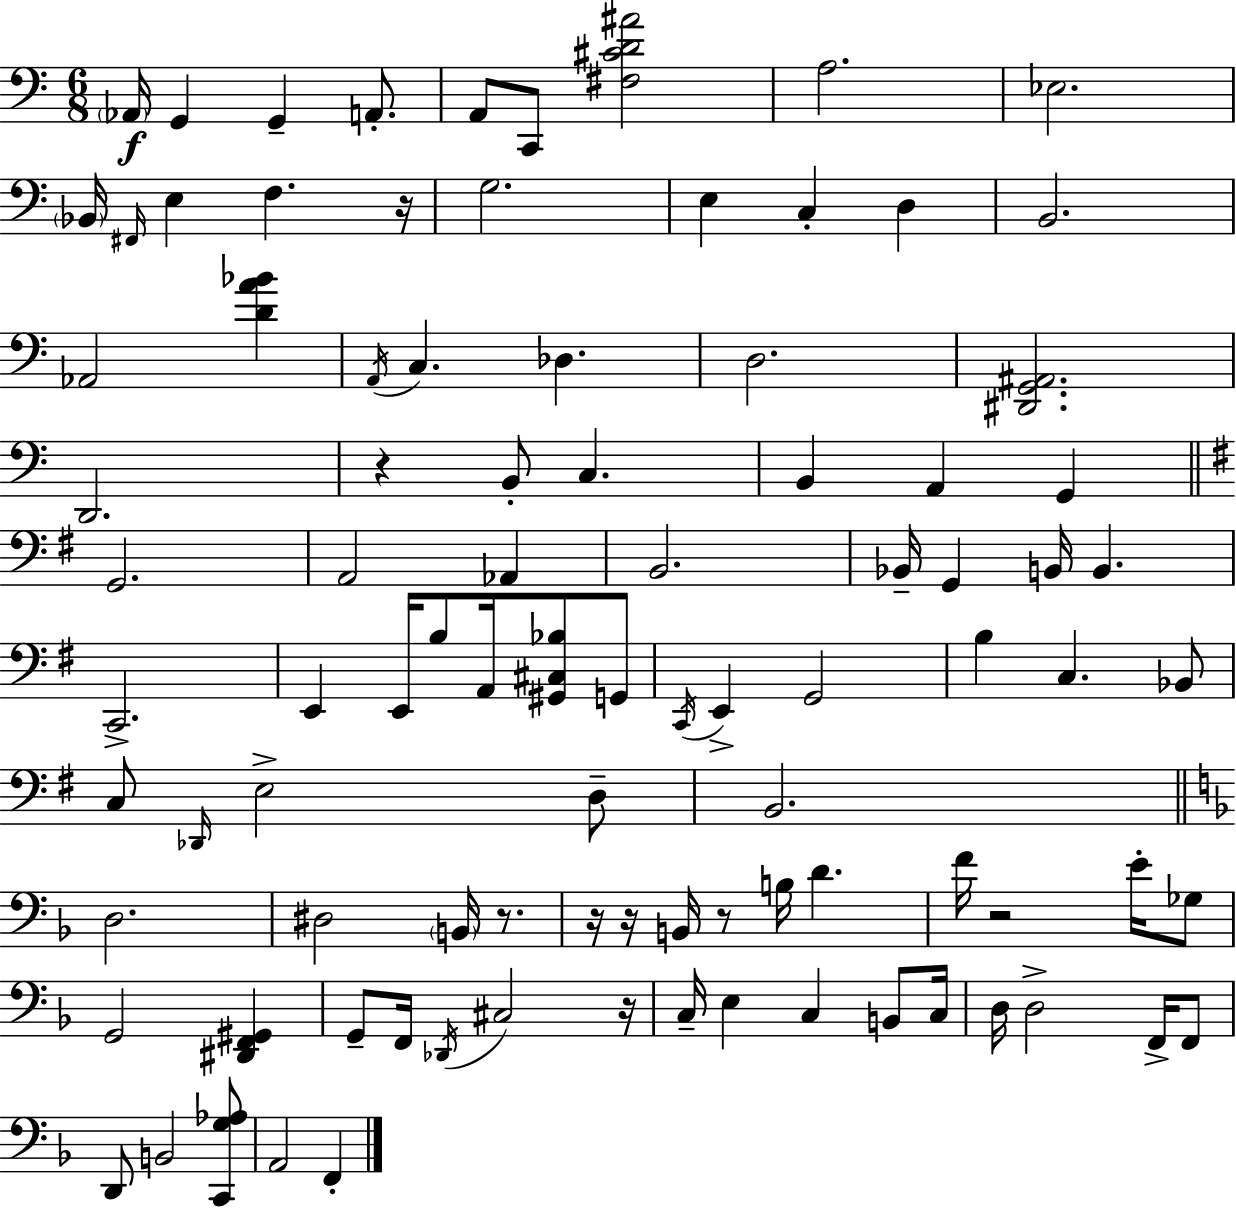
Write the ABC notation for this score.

X:1
T:
M:6/8
L:1/8
K:Am clef=bass
!f!_A,,/2 G,,2 !tenuto!G,,2 .=A,,3/2 | A,, C,, [^F,^CD^A]4 | A,6 | _E,6 |
_B,,/2 {^F,,/2} E,2 =F,3 z/2 | G,6 | E,2 .C,2 D,2 | B,,6 |
_A,,4 [D=A_B]2 | {/A,,/2} C,3 _D,3 | D,6 | [^D,,G,,^A,,]6 |
D,,6 | z2 .B,, C,3 | B,,2 A,,2 G,,2 ||
K:G clef=bass
G,,6 | A,,4 _A,,2 | B,,6 | !tenuto!_B,,/2 G,,2 =B,,/2 =B,,3 |
!accent!C,,6 | E,,2 E,,/2 B, A,,/2 [^G,,^C,_B,] =G,, | {/C,,/2} !accent!E,,2 G,,4 | B,2 C,3 _B,, |
C, {_D,,/2} !accent!E,4 !tenuto!=D, | B,,6 ||
K:Dm clef=bass
D,6 | ^D,4 =B,,/2 z3/2 | z/2 z/2 =B,,/2 z =B,/2 D3 | F/2 z4 .E/2 _G, |
G,,4 [^D,,F,,^G,,]2 | !tenuto!G,, F,,/2 {/_D,,/2} ^C,4 z/2 | !tenuto!C,/2 E,2 C,2 =B,, C,/2 | D,/2 !accent!D,4 !accent!F,,/2 F,, |
D,, =B,,4 [C,,G,_A,] | A,,4 .F,,2 |]